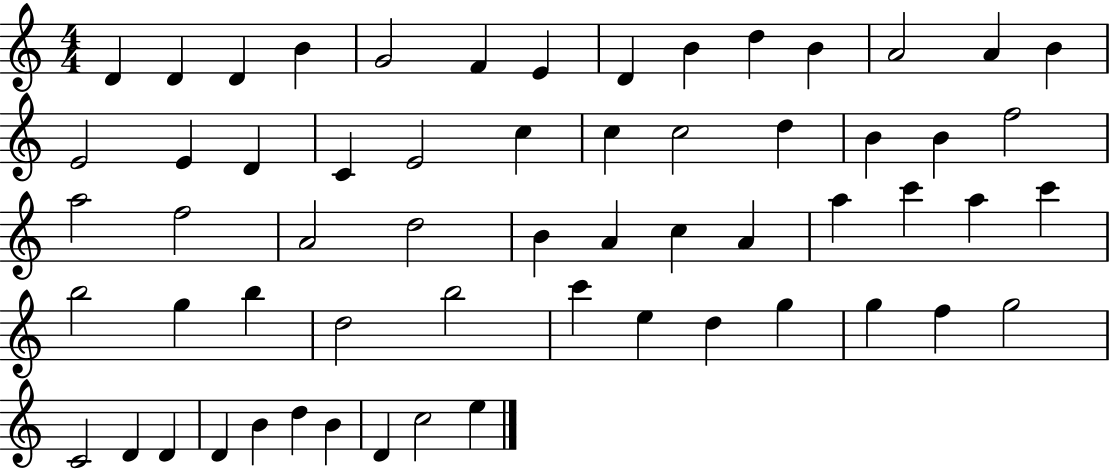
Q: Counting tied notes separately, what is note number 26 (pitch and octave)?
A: F5